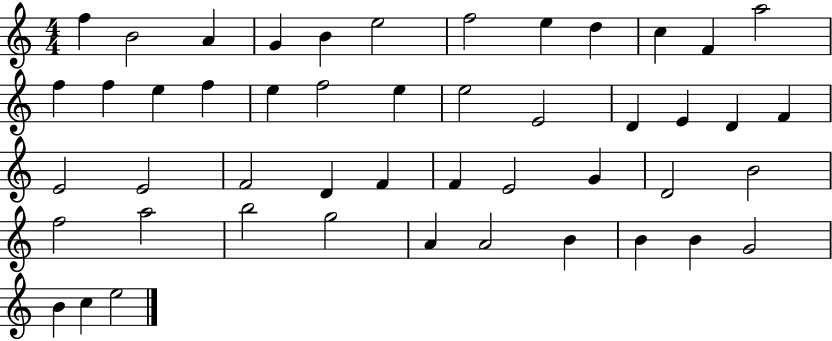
{
  \clef treble
  \numericTimeSignature
  \time 4/4
  \key c \major
  f''4 b'2 a'4 | g'4 b'4 e''2 | f''2 e''4 d''4 | c''4 f'4 a''2 | \break f''4 f''4 e''4 f''4 | e''4 f''2 e''4 | e''2 e'2 | d'4 e'4 d'4 f'4 | \break e'2 e'2 | f'2 d'4 f'4 | f'4 e'2 g'4 | d'2 b'2 | \break f''2 a''2 | b''2 g''2 | a'4 a'2 b'4 | b'4 b'4 g'2 | \break b'4 c''4 e''2 | \bar "|."
}